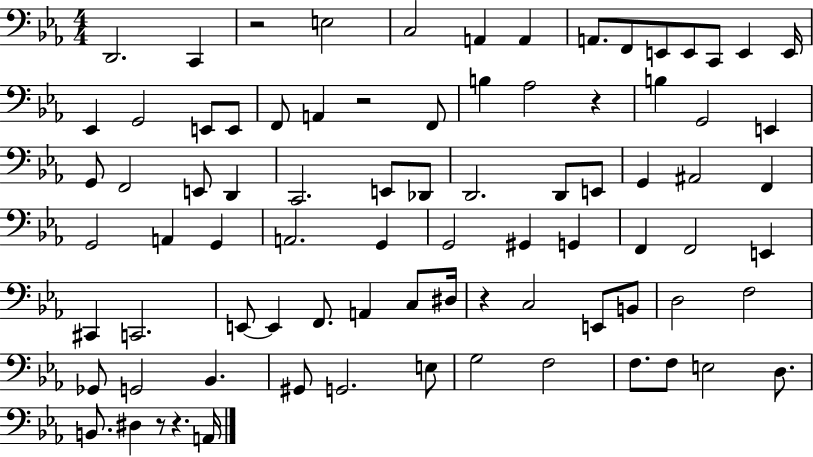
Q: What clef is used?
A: bass